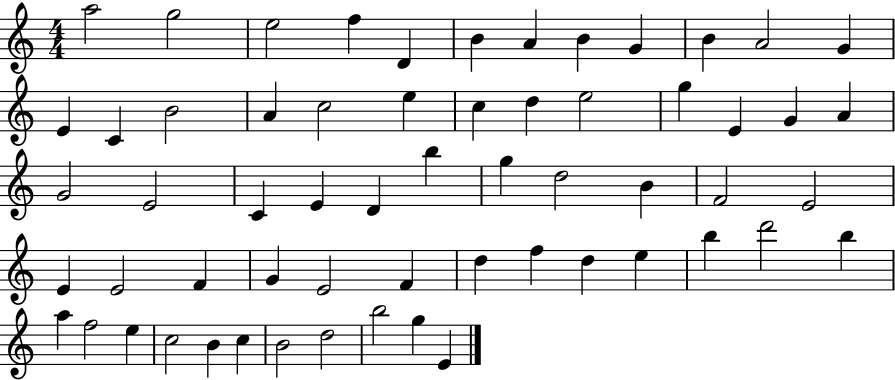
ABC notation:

X:1
T:
M:4/4
L:1/8
K:C
a4 g4 | e4 f2 D2 | B2 A2 B2 G2 | B2 A4 G2 |
E2 C2 B4 | A2 c4 e2 | c2 d2 e4 | g2 E2 G2 A2 |
G4 E4 | C2 E2 D2 b2 | g2 d4 B2 | F4 E4 |
E2 E4 F2 | G2 E4 F2 | d2 f2 d2 e2 | b2 d'4 b2 |
a2 f4 e2 | c4 B2 c2 | B4 d4 | b4 g2 E2 |]